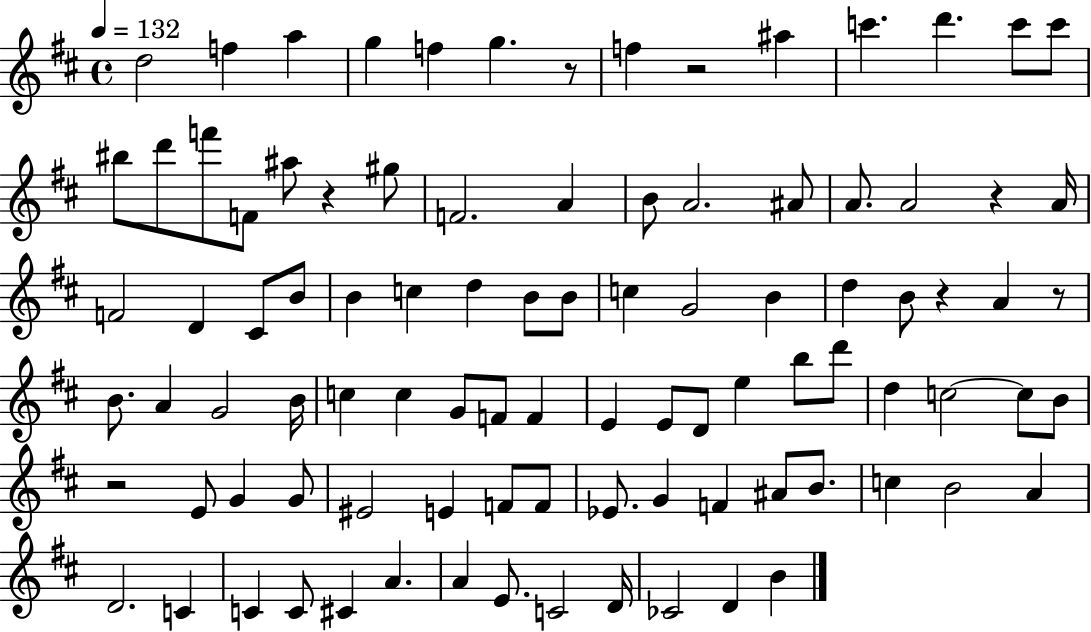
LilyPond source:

{
  \clef treble
  \time 4/4
  \defaultTimeSignature
  \key d \major
  \tempo 4 = 132
  d''2 f''4 a''4 | g''4 f''4 g''4. r8 | f''4 r2 ais''4 | c'''4. d'''4. c'''8 c'''8 | \break bis''8 d'''8 f'''8 f'8 ais''8 r4 gis''8 | f'2. a'4 | b'8 a'2. ais'8 | a'8. a'2 r4 a'16 | \break f'2 d'4 cis'8 b'8 | b'4 c''4 d''4 b'8 b'8 | c''4 g'2 b'4 | d''4 b'8 r4 a'4 r8 | \break b'8. a'4 g'2 b'16 | c''4 c''4 g'8 f'8 f'4 | e'4 e'8 d'8 e''4 b''8 d'''8 | d''4 c''2~ c''8 b'8 | \break r2 e'8 g'4 g'8 | eis'2 e'4 f'8 f'8 | ees'8. g'4 f'4 ais'8 b'8. | c''4 b'2 a'4 | \break d'2. c'4 | c'4 c'8 cis'4 a'4. | a'4 e'8. c'2 d'16 | ces'2 d'4 b'4 | \break \bar "|."
}